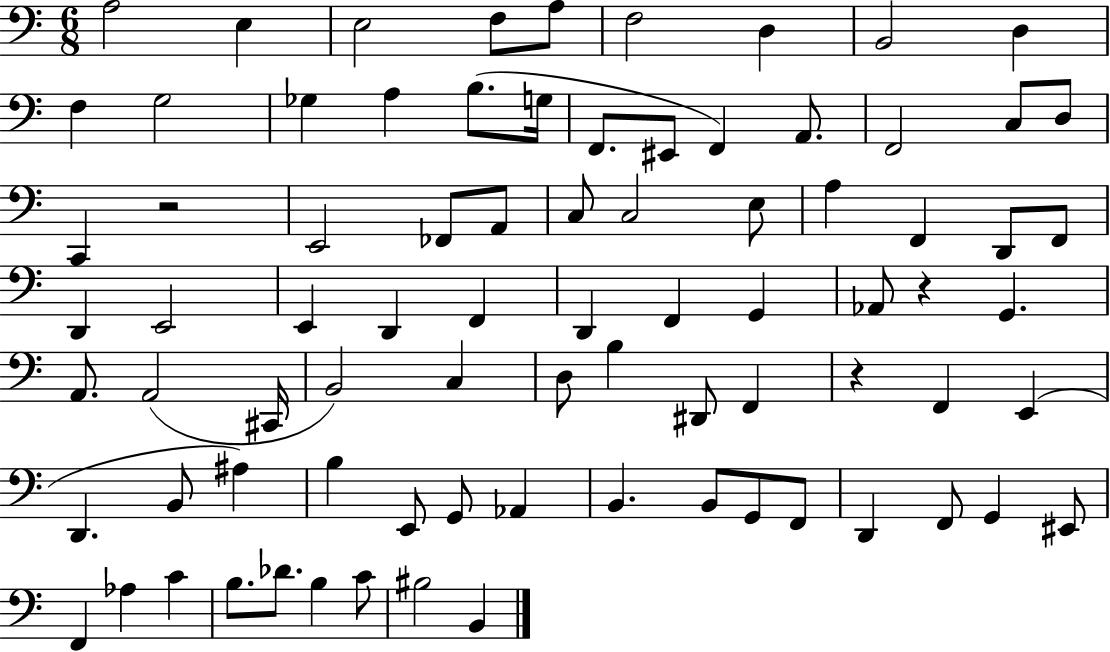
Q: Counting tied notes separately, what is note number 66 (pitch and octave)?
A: D2